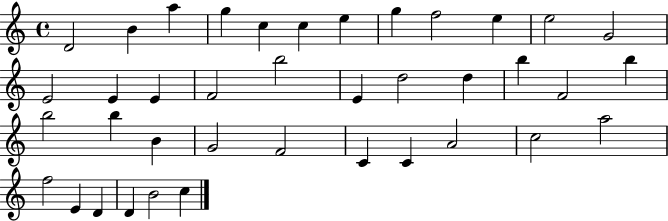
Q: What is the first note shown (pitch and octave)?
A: D4